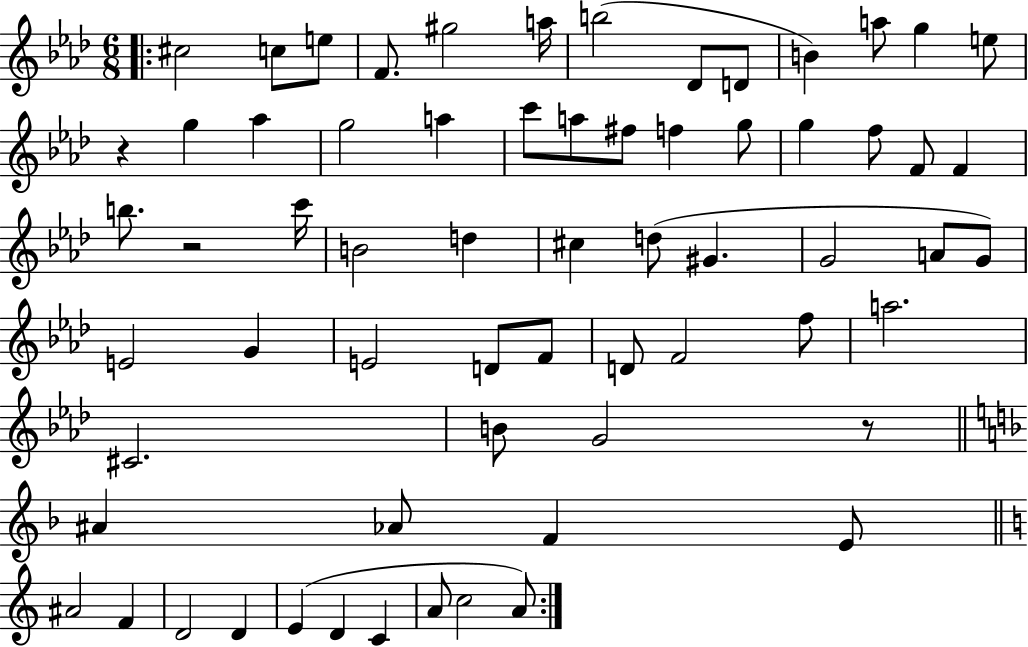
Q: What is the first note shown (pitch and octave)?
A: C#5